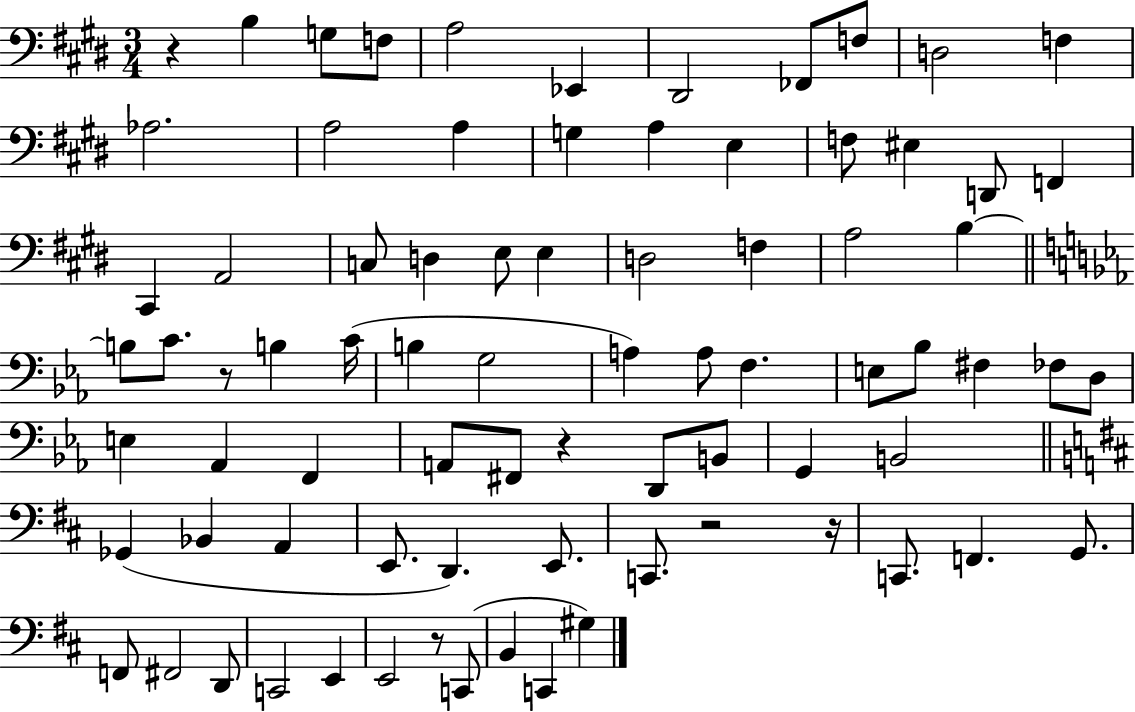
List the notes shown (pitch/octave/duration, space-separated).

R/q B3/q G3/e F3/e A3/h Eb2/q D#2/h Fb2/e F3/e D3/h F3/q Ab3/h. A3/h A3/q G3/q A3/q E3/q F3/e E#3/q D2/e F2/q C#2/q A2/h C3/e D3/q E3/e E3/q D3/h F3/q A3/h B3/q B3/e C4/e. R/e B3/q C4/s B3/q G3/h A3/q A3/e F3/q. E3/e Bb3/e F#3/q Fb3/e D3/e E3/q Ab2/q F2/q A2/e F#2/e R/q D2/e B2/e G2/q B2/h Gb2/q Bb2/q A2/q E2/e. D2/q. E2/e. C2/e. R/h R/s C2/e. F2/q. G2/e. F2/e F#2/h D2/e C2/h E2/q E2/h R/e C2/e B2/q C2/q G#3/q